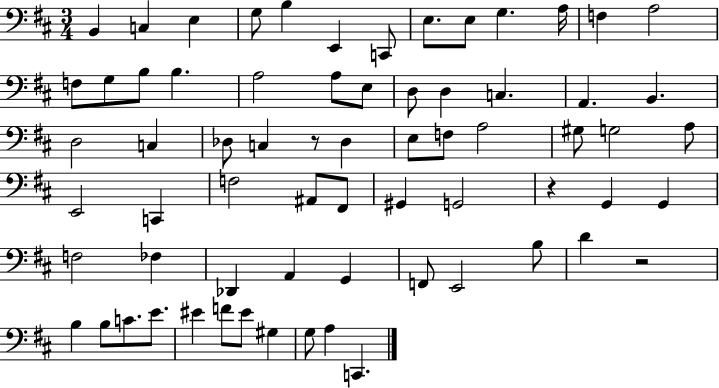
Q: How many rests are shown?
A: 3